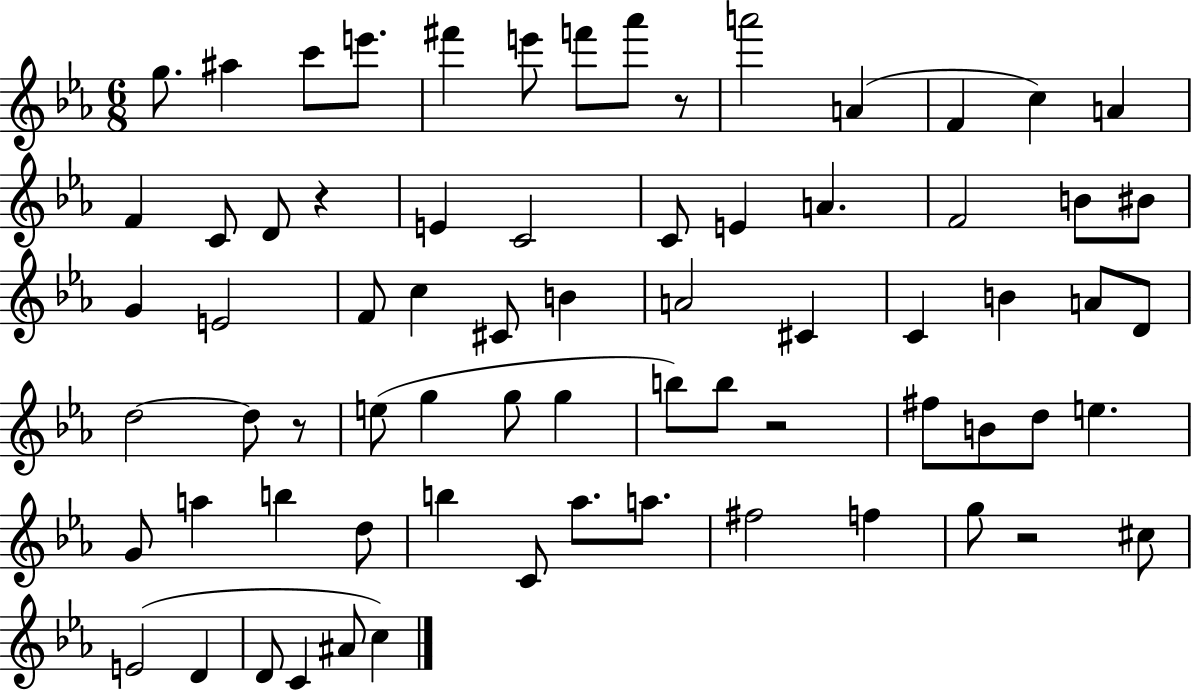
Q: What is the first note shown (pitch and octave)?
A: G5